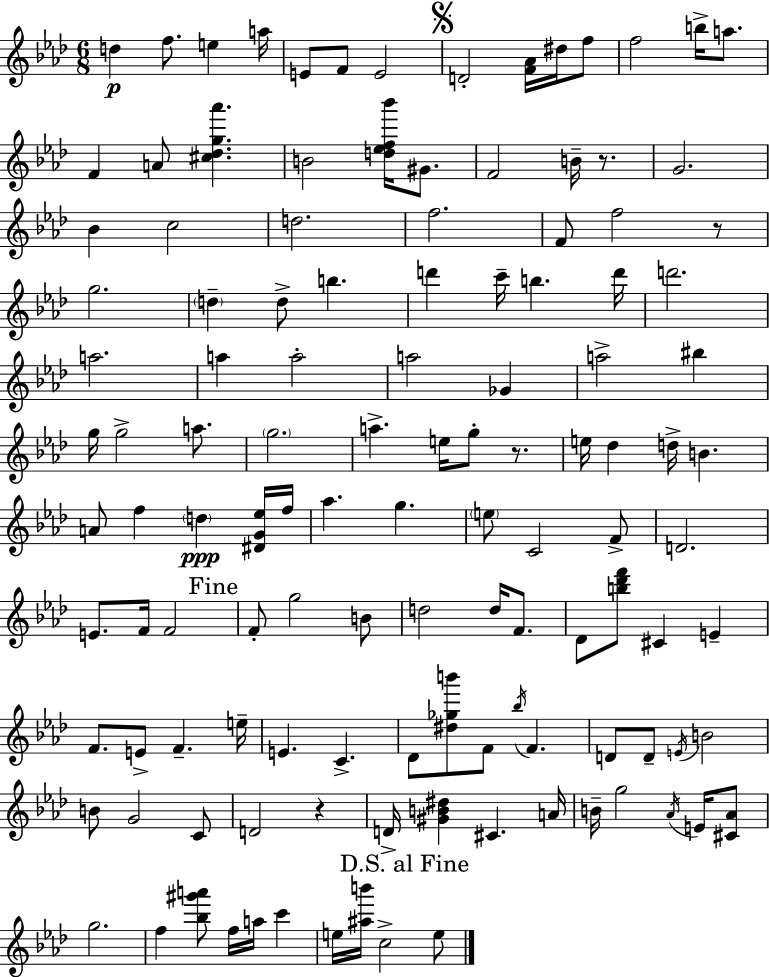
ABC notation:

X:1
T:
M:6/8
L:1/8
K:Ab
!p!=d2 f3/2 =e2 =a/2 | =E F =E4 !segno!| .=D4 [FA]/2 ^d/2 f | f4 !accent!=b/2 =a3/2 |
F2 =A [^cdg_a']3 | =B4 [=def_b']/2 ^G3/2 | F4 !tenuto!=B/2 z3/2 | G6 |
B2 c4 | =d6 | f6 | F f4 z |
g6 | !tenuto!=d2 !accent!=d =b3 | =d'2 !tenuto!c'/2 =b3 =d'/2 | =d'6 |
=a6 | =a2 .=a4 | =a4 _G2 | !accent!=a4 ^b2 |
g/2 !accent!g4 =a3/2 | g6 | !accent!=a3 =e/2 .g z3/2 | =e/2 d2 !accent!=d/2 =B3 |
=A f2 !ppp!=d2 [^DGe]/2 f/2 | a3 g3 | =e C4 !accent!F | =D6 |
=E3/2 F/2 F4 "^Fine"| .F g4 =B | =d4 =d/2 F3/2 | D [=bd'f'] ^C2 !tenuto!=E2 |
F3/2 !accent!=E !tenuto!F3 !tenuto!=e/2 | =E3 !accent!C3 | D [^d_g=b'] F {/_b/2} F3 | =D !tenuto!=D {/=E/2} =B4 |
=B G4 C | =D4 z2 | !accent!=D/2 [^G=B^d]2 ^C3 =A/2 | !tenuto!=B/2 g4 {/A/2} =E/2 [^CA] |
g6 | f2 [b^g'=a'] f/2 =a/2 c'2 | =e/2 [^a=b']/2 !accent!c4 =e "^D.S. al Fine"|]